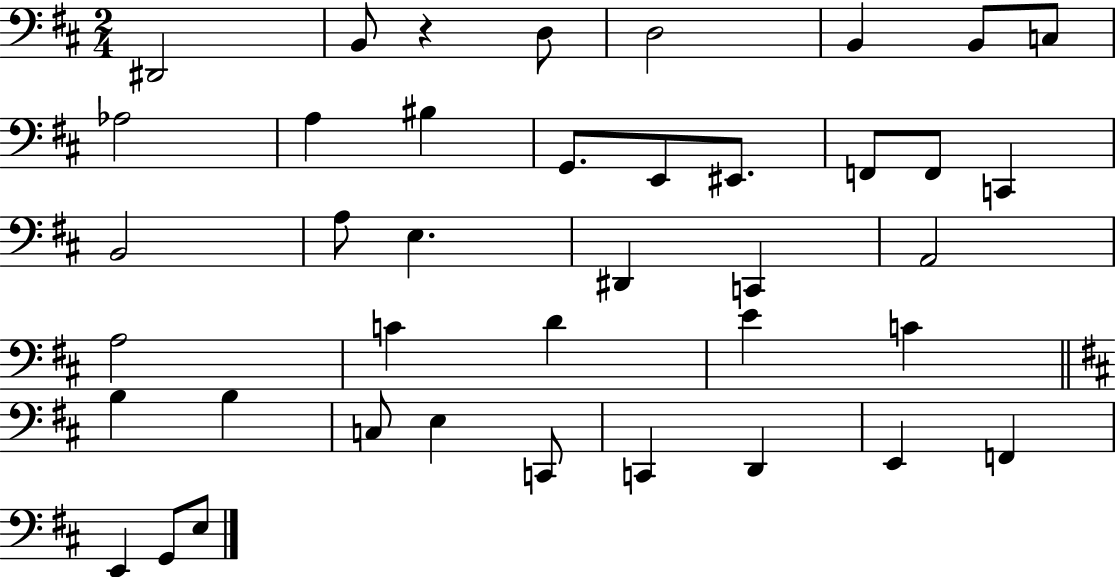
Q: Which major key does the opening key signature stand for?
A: D major